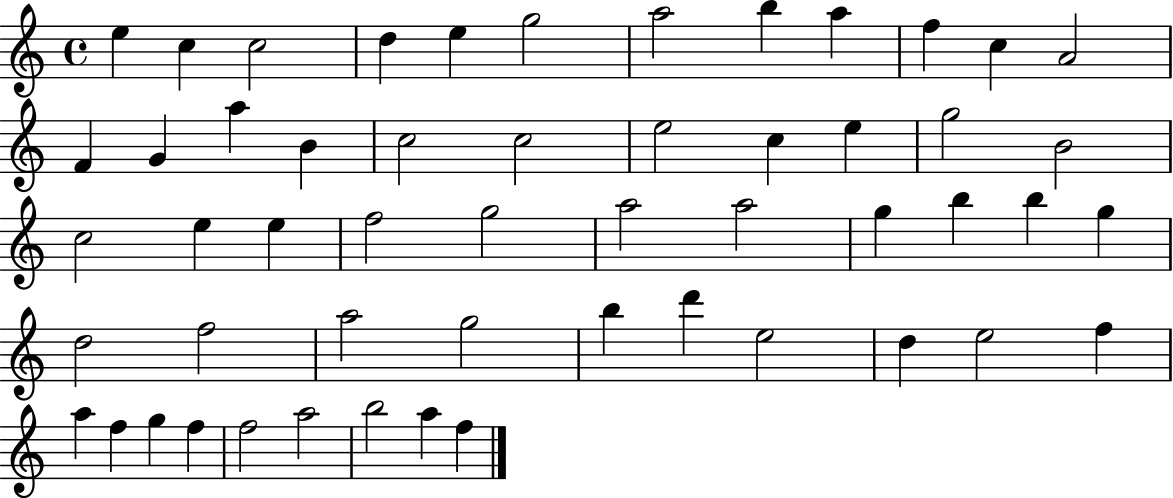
E5/q C5/q C5/h D5/q E5/q G5/h A5/h B5/q A5/q F5/q C5/q A4/h F4/q G4/q A5/q B4/q C5/h C5/h E5/h C5/q E5/q G5/h B4/h C5/h E5/q E5/q F5/h G5/h A5/h A5/h G5/q B5/q B5/q G5/q D5/h F5/h A5/h G5/h B5/q D6/q E5/h D5/q E5/h F5/q A5/q F5/q G5/q F5/q F5/h A5/h B5/h A5/q F5/q